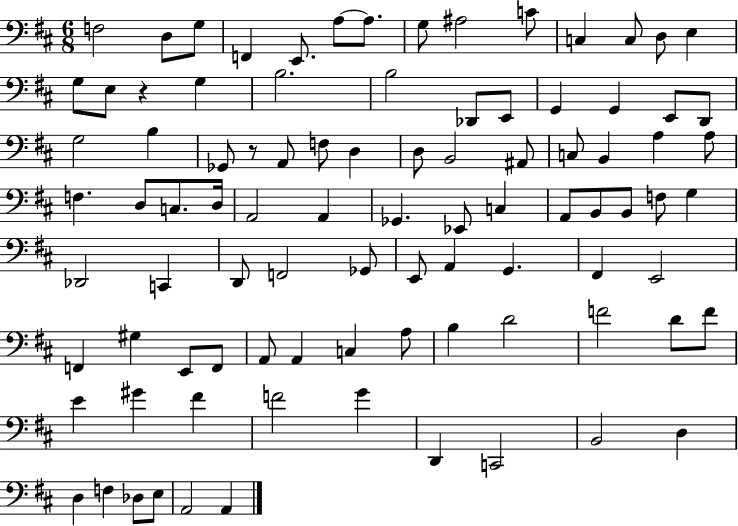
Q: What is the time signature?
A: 6/8